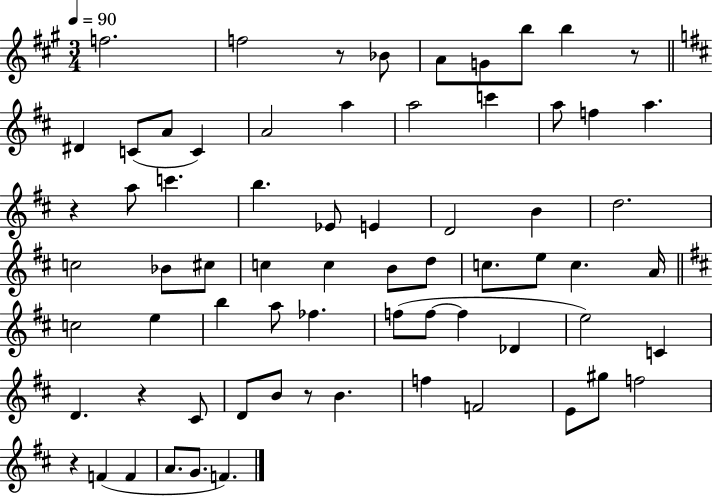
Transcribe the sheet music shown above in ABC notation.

X:1
T:
M:3/4
L:1/8
Q:1/4=90
K:A
=f6 | =f4 z _B | A =G b b2 z ||
K:D
^D2 (=C A =C2) | A4 a2 | a4 =c'2 | a =f2 a3 |
z2 a =c'3 | b3 _E =E2 | D4 B2 | d6 |
=c4 _B ^c | =c2 =c2 B d | =c3/2 e =c3 A/2 ||
K:D
=c4 e2 | b2 a _f3 | (=f =f- =f2 _D2 | e4) =C2 |
D3 z2 C | D B z B3 | =f2 =F4 | E ^g =f4 |
z2 (=F2 =F2 | A3/2 G3/2 =F3) |]